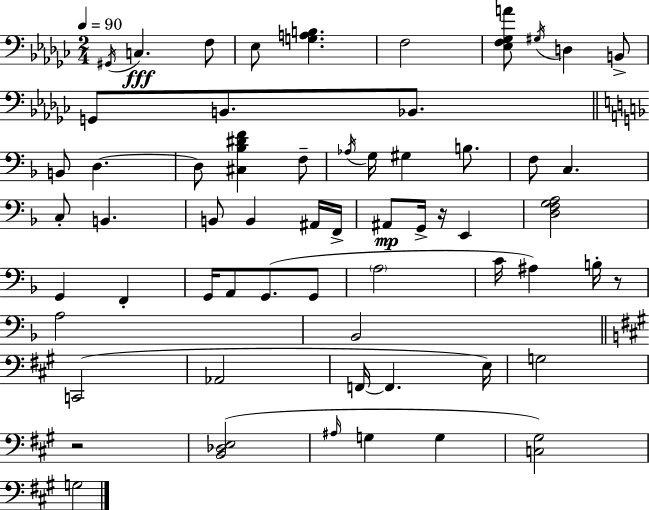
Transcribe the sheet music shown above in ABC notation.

X:1
T:
M:2/4
L:1/8
Q:1/4=90
K:Ebm clef=bass
{/^G,,/2} !fff!=C,3 F, | E, [=G,=A,=B,]3 | F,4 | [E,F,G,=A] {/^G,/2} =D,2 !accent!=B,, |
=G,, =B,,3/2 _B,,3/2 ||
K:F clef=bass
=B,, D,3- | D, [^C,B,^DF]2 !tenuto!F, | {/_A,/2} G,/2 ^G,2 =B,3/2 | F, C,3 |
.C, =B,,3 | =B,, =B,,2 ^A,,/2 !accent!F,,/2 | !mp!^A,, !accent!G,,/2 z/2 E,,2 | [D,F,G,A,]4 |
G,,2 .F,,2 | G,,/2 A,, (G,,3/2 G,, | A,4 | C/2 ^A,2) .=B,/2 z |
A,4 | B,,4 ||
K:A clef=bass
(=C,,4 | _A,,4 | =F,,/2- =F,,3 E,/2) | =G,4 |
z4 | ([B,,_D,E,]4 | {^A,/2} =G,2 =G,2 | [=C,G,]4) |
=G,4 |]